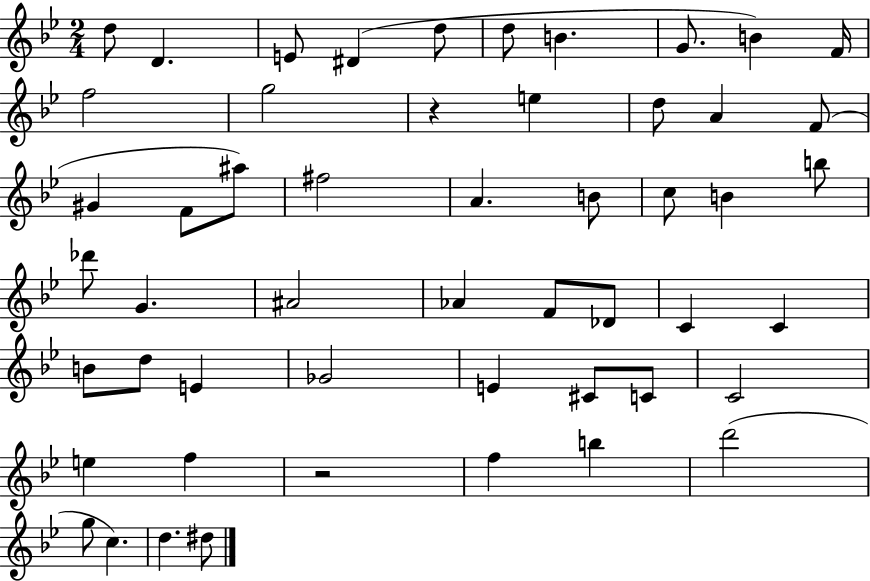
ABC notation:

X:1
T:
M:2/4
L:1/8
K:Bb
d D3 | =E (^D2 =d | d =B3 | G3/2 =B2) F/2 |
f4 | g4 | z2 =e2 | d A2 (F |
^G2 F ^a) | ^f4 | A3 =B | c =B2 =b |
_d' G3 | ^A4 | _A2 F _D | C2 C2 |
=B d =E2 | _G4 | =E2 ^C =C | C4 |
=e2 f2 | z4 | f2 =b2 | (d'4 |
g c3) | d3 ^d |]